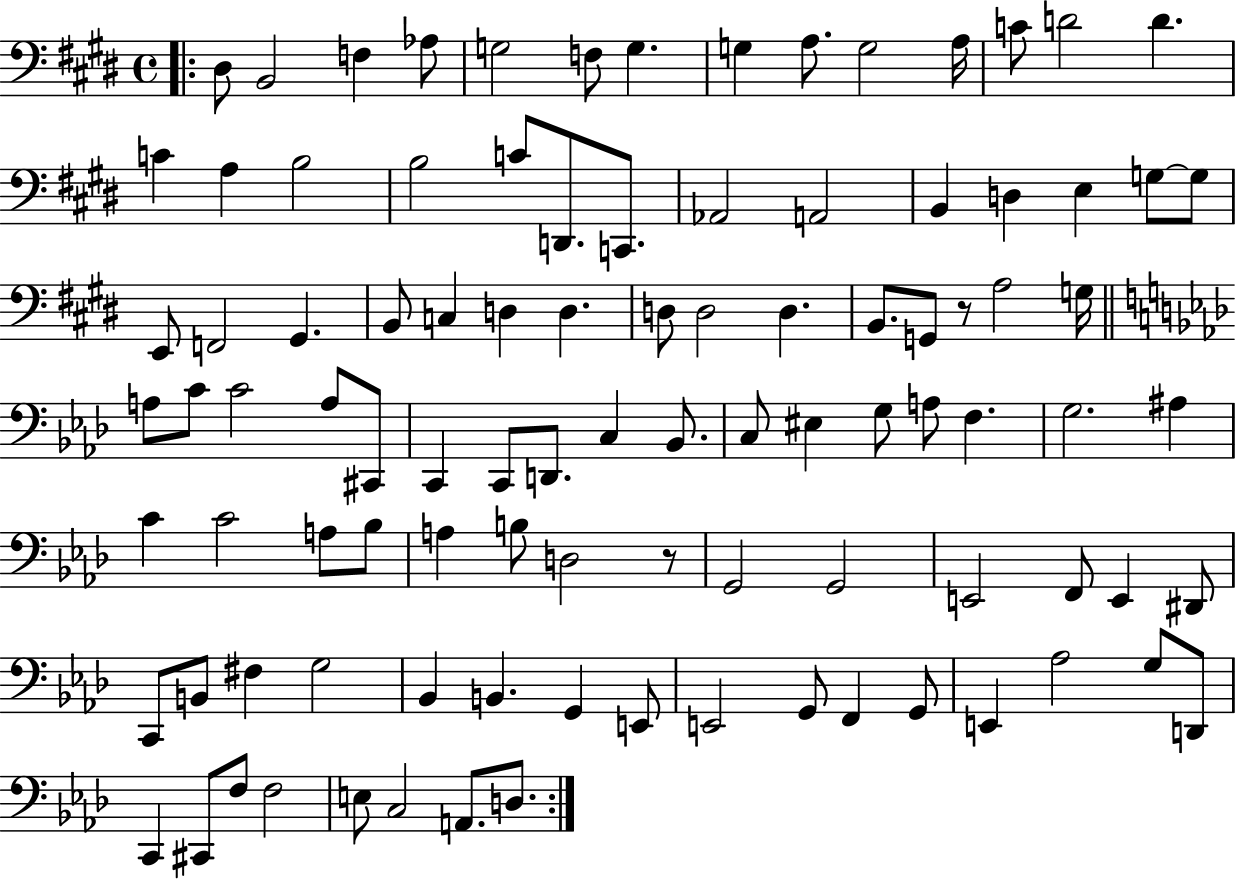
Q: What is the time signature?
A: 4/4